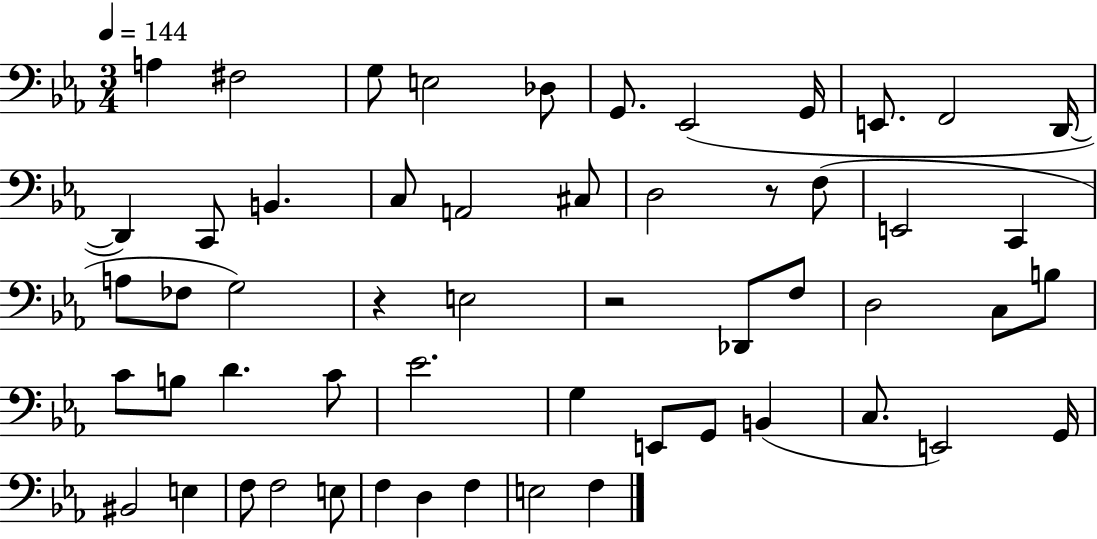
A3/q F#3/h G3/e E3/h Db3/e G2/e. Eb2/h G2/s E2/e. F2/h D2/s D2/q C2/e B2/q. C3/e A2/h C#3/e D3/h R/e F3/e E2/h C2/q A3/e Fb3/e G3/h R/q E3/h R/h Db2/e F3/e D3/h C3/e B3/e C4/e B3/e D4/q. C4/e Eb4/h. G3/q E2/e G2/e B2/q C3/e. E2/h G2/s B#2/h E3/q F3/e F3/h E3/e F3/q D3/q F3/q E3/h F3/q